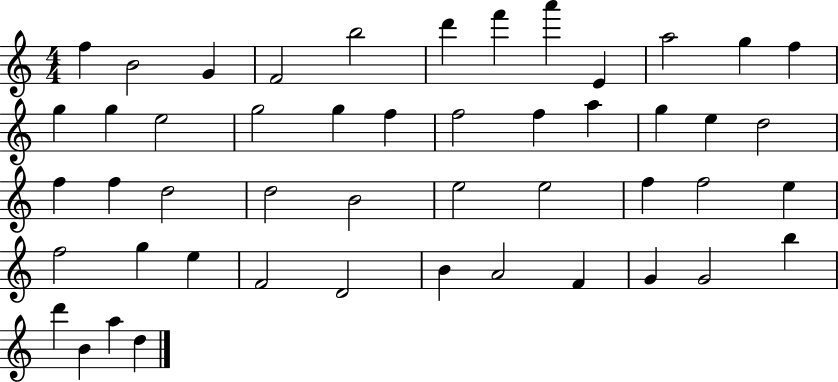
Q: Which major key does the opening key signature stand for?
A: C major